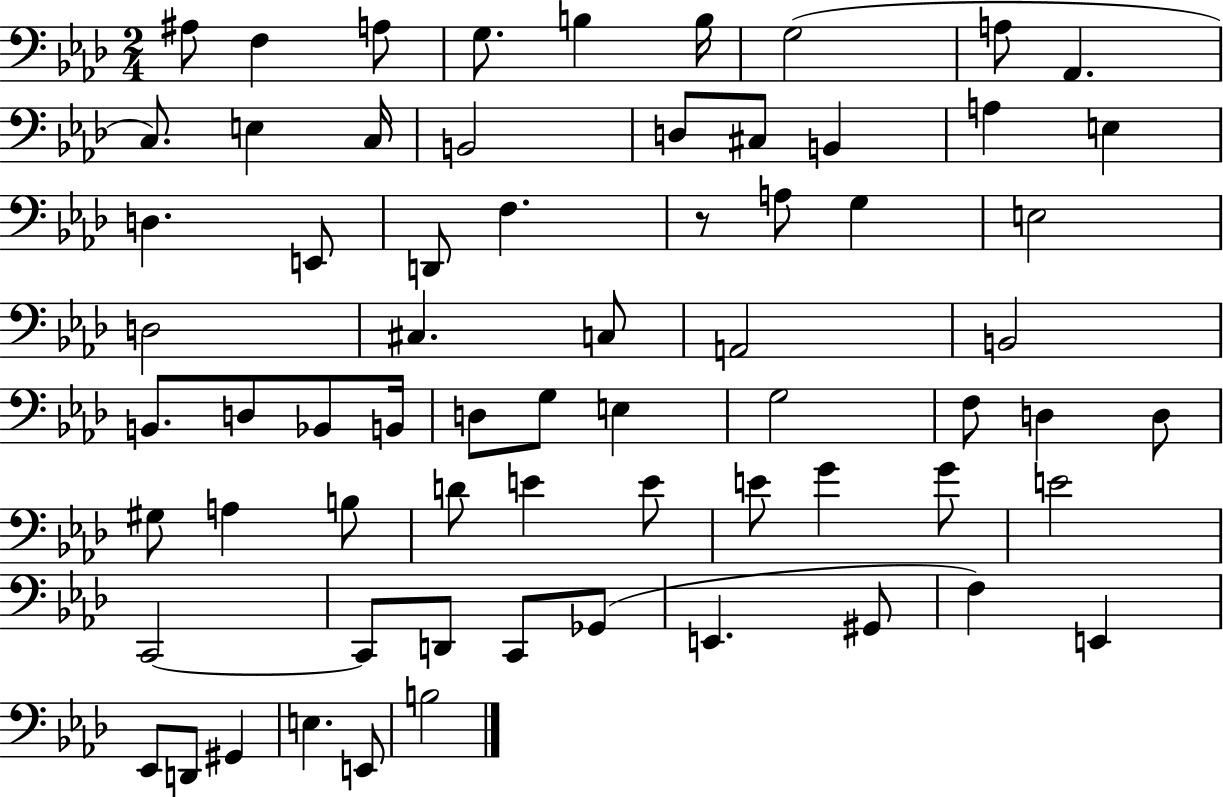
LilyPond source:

{
  \clef bass
  \numericTimeSignature
  \time 2/4
  \key aes \major
  ais8 f4 a8 | g8. b4 b16 | g2( | a8 aes,4. | \break c8.) e4 c16 | b,2 | d8 cis8 b,4 | a4 e4 | \break d4. e,8 | d,8 f4. | r8 a8 g4 | e2 | \break d2 | cis4. c8 | a,2 | b,2 | \break b,8. d8 bes,8 b,16 | d8 g8 e4 | g2 | f8 d4 d8 | \break gis8 a4 b8 | d'8 e'4 e'8 | e'8 g'4 g'8 | e'2 | \break c,2~ | c,8 d,8 c,8 ges,8( | e,4. gis,8 | f4) e,4 | \break ees,8 d,8 gis,4 | e4. e,8 | b2 | \bar "|."
}